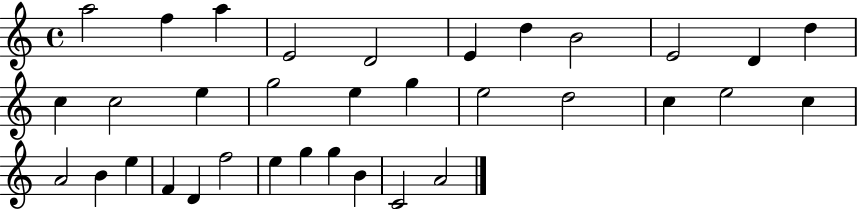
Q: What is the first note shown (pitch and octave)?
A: A5